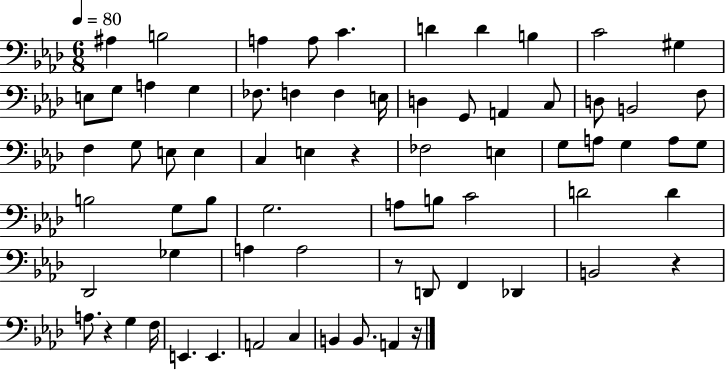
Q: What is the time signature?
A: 6/8